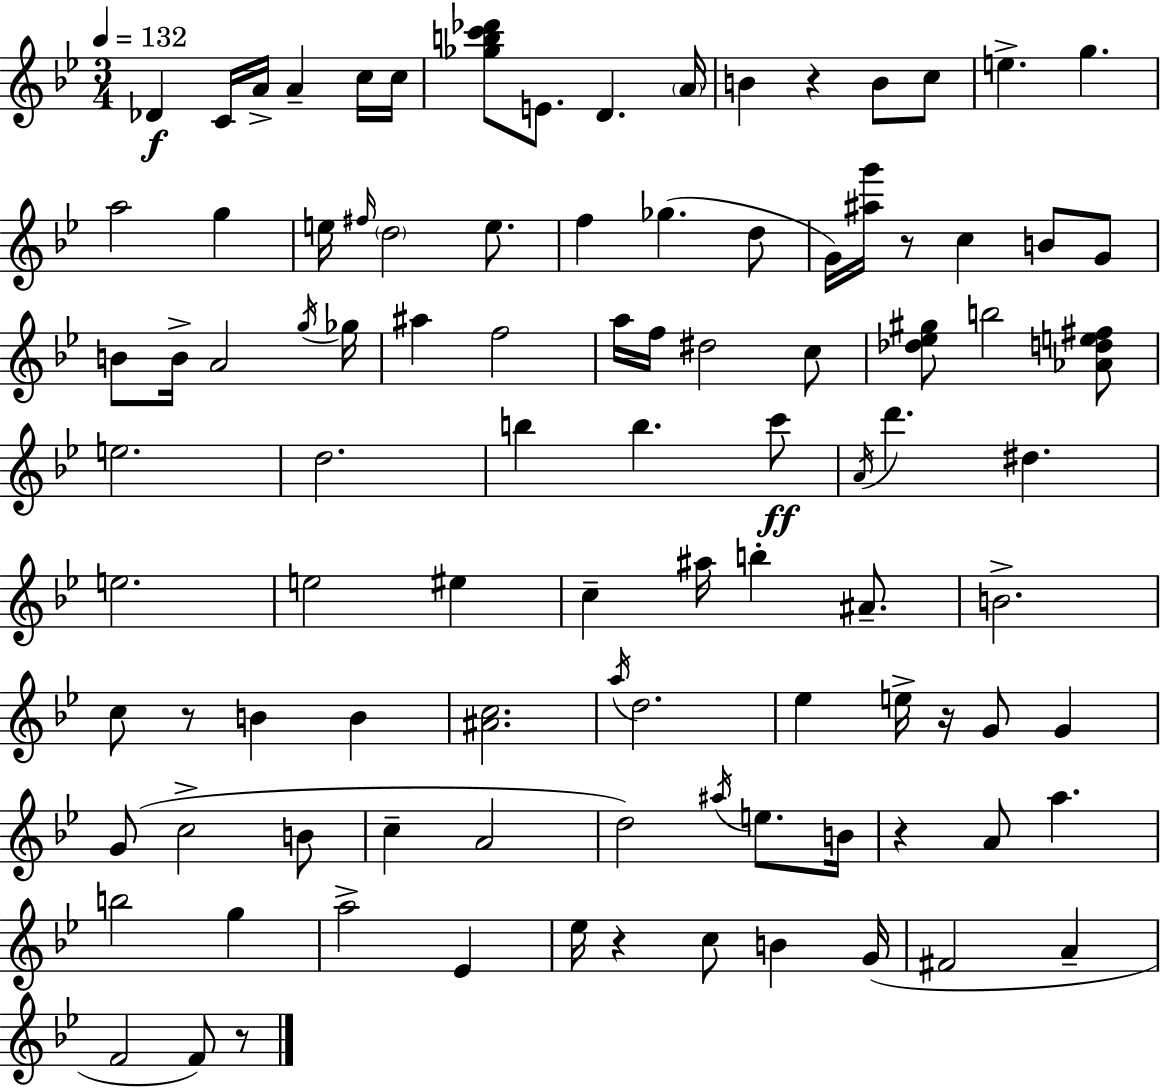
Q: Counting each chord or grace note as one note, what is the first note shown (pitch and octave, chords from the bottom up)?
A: Db4